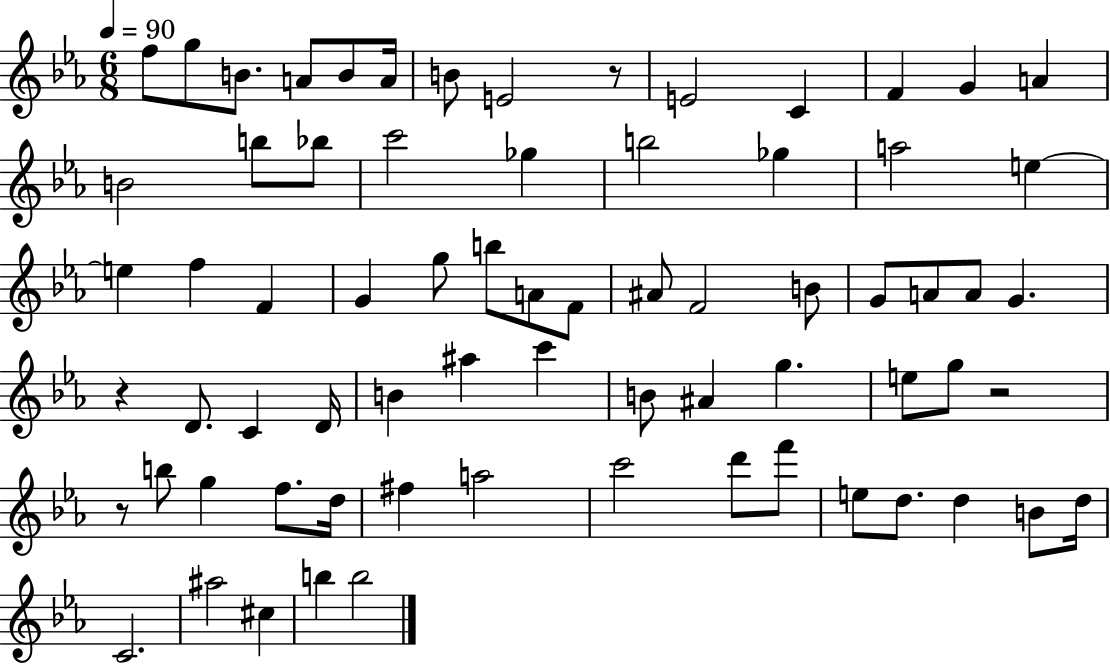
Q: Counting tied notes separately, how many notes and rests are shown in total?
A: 71